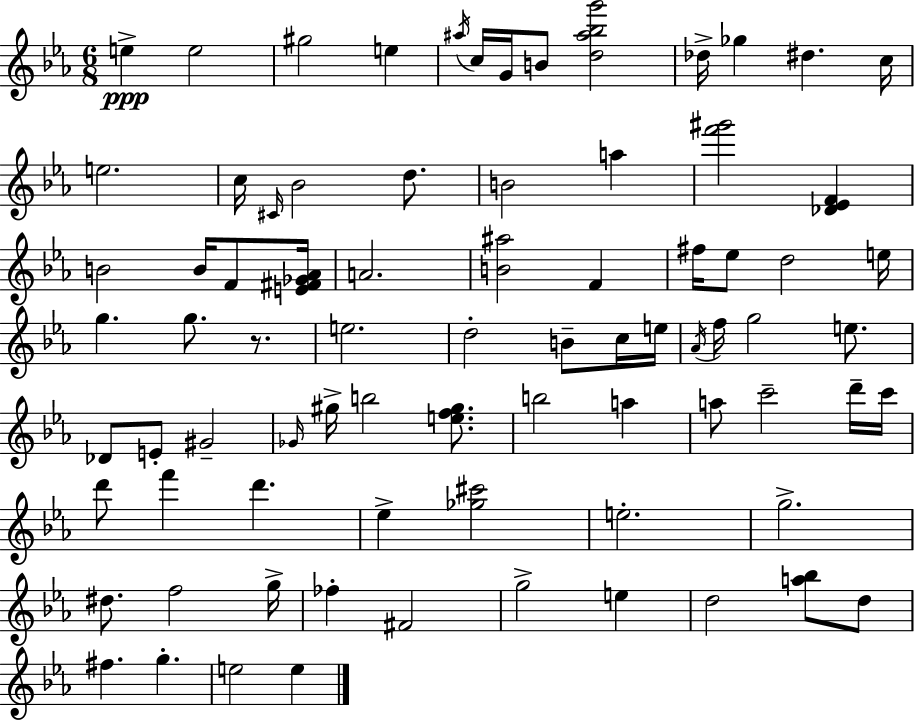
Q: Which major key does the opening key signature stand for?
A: Eb major